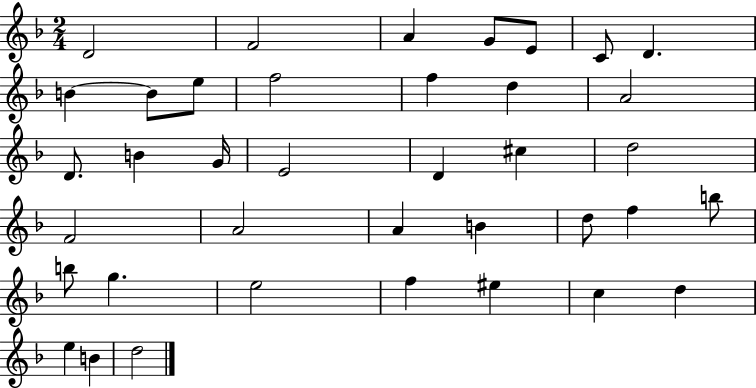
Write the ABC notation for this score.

X:1
T:
M:2/4
L:1/8
K:F
D4 | F4 | A2 G E | C D3 |
=B2- =B e | f4 | f2 d2 | A4 |
D3/2 =B2 G/2 | E4 | D2 ^c2 | d4 |
F4 | A4 | A2 =B2 | d f2 =b |
=b g3 | e4 | f2 ^e2 | c2 d2 |
e2 =B2 | d4 |]